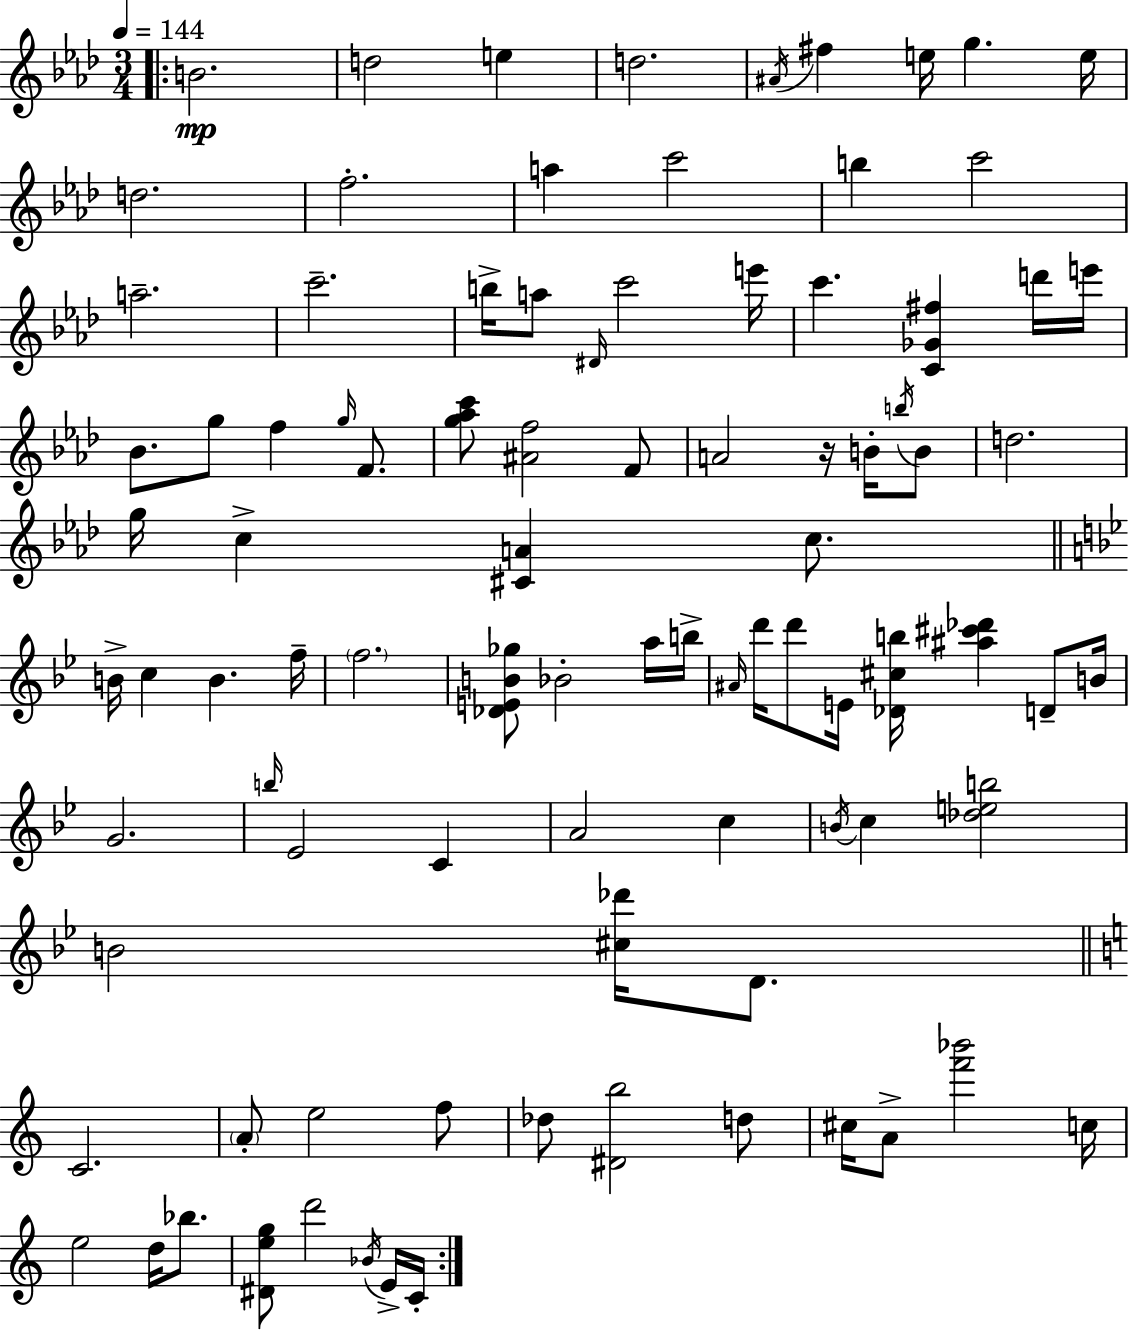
B4/h. D5/h E5/q D5/h. {A#4/s} F#5/q E5/s G5/q. E5/s D5/h. F5/h. A5/q C6/h B5/q C6/h A5/h. C6/h. B5/s A5/e {D#4/s} C6/h E6/s C6/q. [C4,Gb4,F#5]/q D6/s E6/s Bb4/e. G5/e F5/q {G5/s} F4/e. [G5,Ab5,C6]/e [A#4,F5]/h F4/e A4/h R/s B4/s {B5/s} B4/e D5/h. G5/s C5/q [C#4,A4]/q C5/e. B4/s C5/q B4/q. F5/s F5/h. [Db4,E4,B4,Gb5]/e Bb4/h A5/s B5/s {A#4/s} D6/s D6/e E4/s [Db4,C#5,B5]/s [A#5,C#6,Db6]/q D4/e B4/s G4/h. {B5/s} Eb4/h C4/q A4/h C5/q {B4/s} C5/q [Db5,E5,B5]/h B4/h [C#5,Db6]/s D4/e. C4/h. A4/e E5/h F5/e Db5/e [D#4,B5]/h D5/e C#5/s A4/e [F6,Bb6]/h C5/s E5/h D5/s Bb5/e. [D#4,E5,G5]/e D6/h {Bb4/s} E4/s C4/s